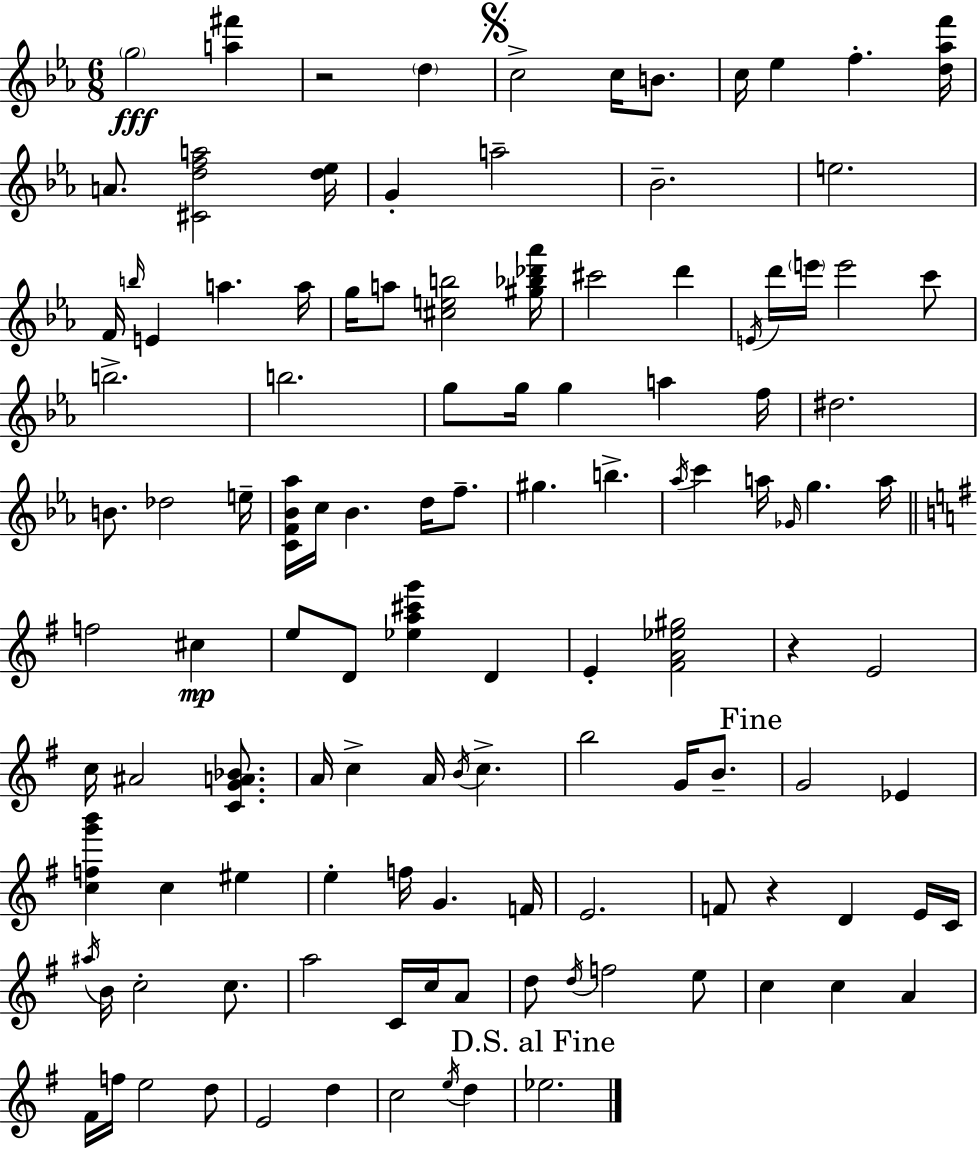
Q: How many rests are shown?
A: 3